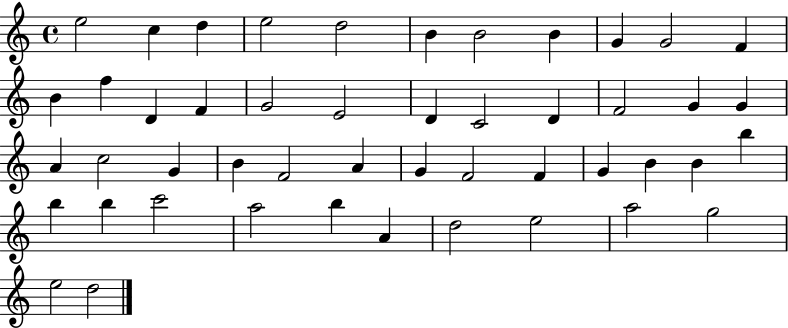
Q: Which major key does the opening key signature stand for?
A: C major